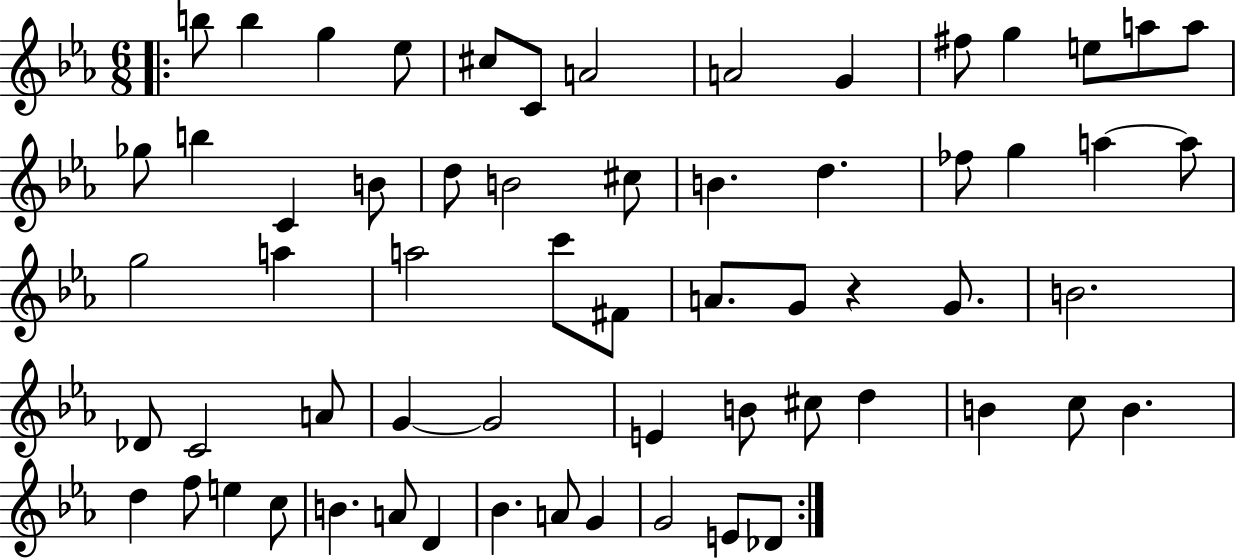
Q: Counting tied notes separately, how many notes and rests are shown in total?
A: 62